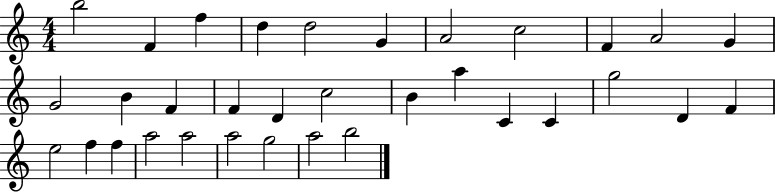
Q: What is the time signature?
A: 4/4